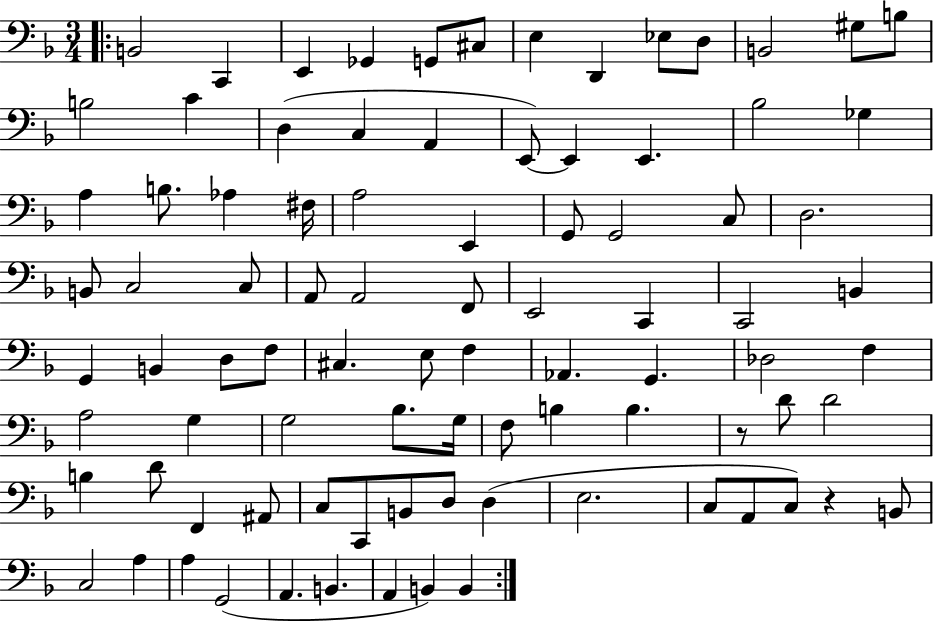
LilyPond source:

{
  \clef bass
  \numericTimeSignature
  \time 3/4
  \key f \major
  \repeat volta 2 { \bar ".|:" b,2 c,4 | e,4 ges,4 g,8 cis8 | e4 d,4 ees8 d8 | b,2 gis8 b8 | \break b2 c'4 | d4( c4 a,4 | e,8~) e,4 e,4. | bes2 ges4 | \break a4 b8. aes4 fis16 | a2 e,4 | g,8 g,2 c8 | d2. | \break b,8 c2 c8 | a,8 a,2 f,8 | e,2 c,4 | c,2 b,4 | \break g,4 b,4 d8 f8 | cis4. e8 f4 | aes,4. g,4. | des2 f4 | \break a2 g4 | g2 bes8. g16 | f8 b4 b4. | r8 d'8 d'2 | \break b4 d'8 f,4 ais,8 | c8 c,8 b,8 d8 d4( | e2. | c8 a,8 c8) r4 b,8 | \break c2 a4 | a4 g,2( | a,4. b,4. | a,4 b,4) b,4 | \break }
}